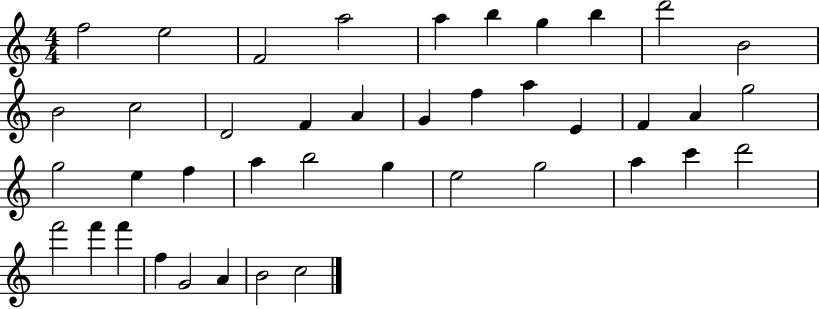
{
  \clef treble
  \numericTimeSignature
  \time 4/4
  \key c \major
  f''2 e''2 | f'2 a''2 | a''4 b''4 g''4 b''4 | d'''2 b'2 | \break b'2 c''2 | d'2 f'4 a'4 | g'4 f''4 a''4 e'4 | f'4 a'4 g''2 | \break g''2 e''4 f''4 | a''4 b''2 g''4 | e''2 g''2 | a''4 c'''4 d'''2 | \break f'''2 f'''4 f'''4 | f''4 g'2 a'4 | b'2 c''2 | \bar "|."
}